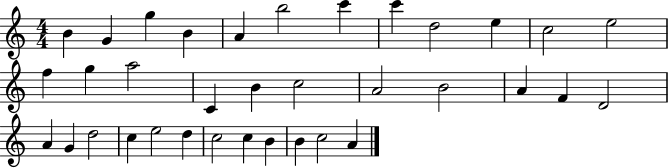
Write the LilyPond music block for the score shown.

{
  \clef treble
  \numericTimeSignature
  \time 4/4
  \key c \major
  b'4 g'4 g''4 b'4 | a'4 b''2 c'''4 | c'''4 d''2 e''4 | c''2 e''2 | \break f''4 g''4 a''2 | c'4 b'4 c''2 | a'2 b'2 | a'4 f'4 d'2 | \break a'4 g'4 d''2 | c''4 e''2 d''4 | c''2 c''4 b'4 | b'4 c''2 a'4 | \break \bar "|."
}